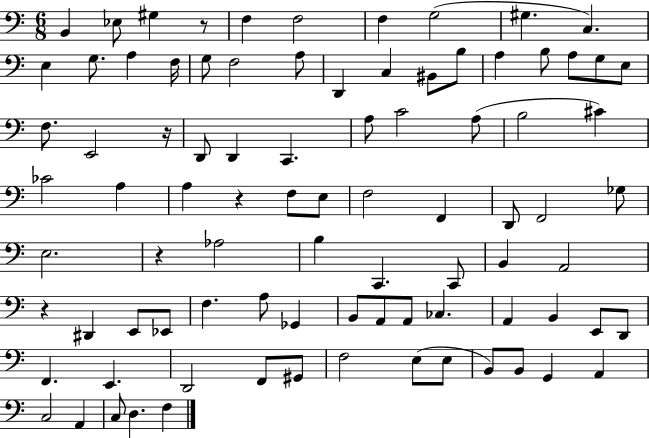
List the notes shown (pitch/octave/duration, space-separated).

B2/q Eb3/e G#3/q R/e F3/q F3/h F3/q G3/h G#3/q. C3/q. E3/q G3/e. A3/q F3/s G3/e F3/h A3/e D2/q C3/q B#2/e B3/e A3/q B3/e A3/e G3/e E3/e F3/e. E2/h R/s D2/e D2/q C2/q. A3/e C4/h A3/e B3/h C#4/q Cb4/h A3/q A3/q R/q F3/e E3/e F3/h F2/q D2/e F2/h Gb3/e E3/h. R/q Ab3/h B3/q C2/q. C2/e B2/q A2/h R/q D#2/q E2/e Eb2/e F3/q. A3/e Gb2/q B2/e A2/e A2/e Cb3/q. A2/q B2/q E2/e D2/e F2/q. E2/q. D2/h F2/e G#2/e F3/h E3/e E3/e B2/e B2/e G2/q A2/q C3/h A2/q C3/e D3/q. F3/q